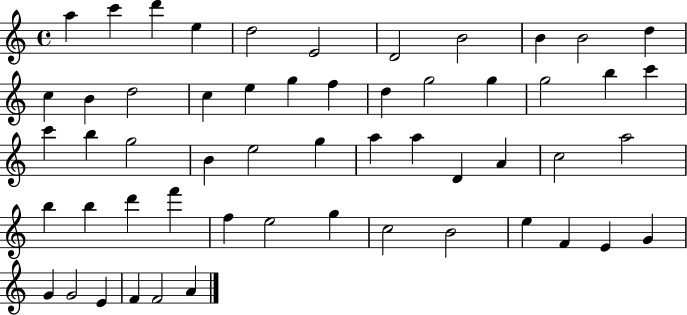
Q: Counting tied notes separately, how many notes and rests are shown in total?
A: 55